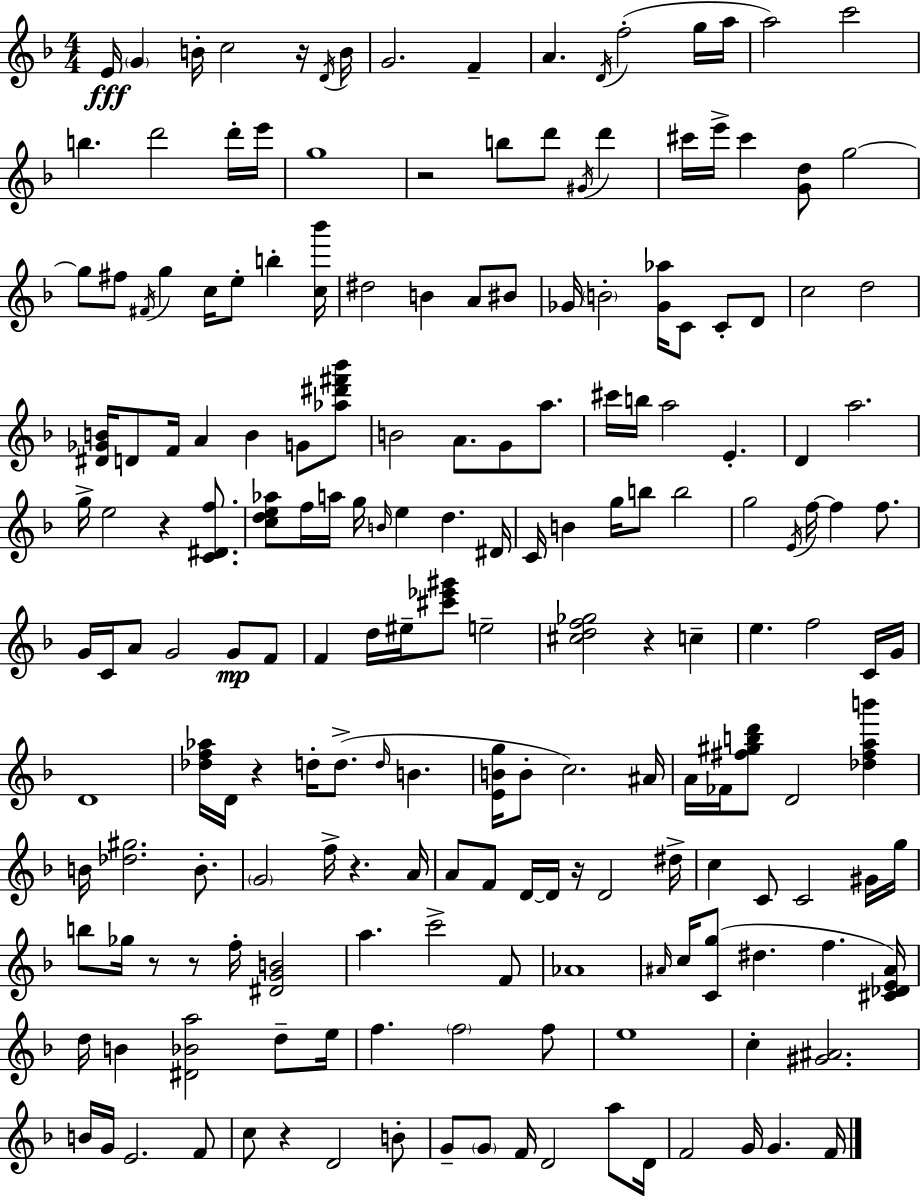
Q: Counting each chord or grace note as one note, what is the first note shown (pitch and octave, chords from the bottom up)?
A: E4